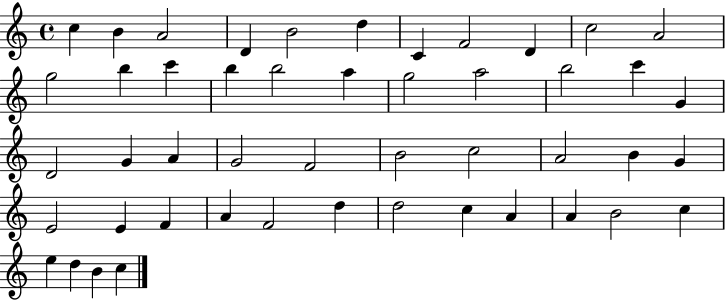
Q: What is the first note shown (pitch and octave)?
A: C5